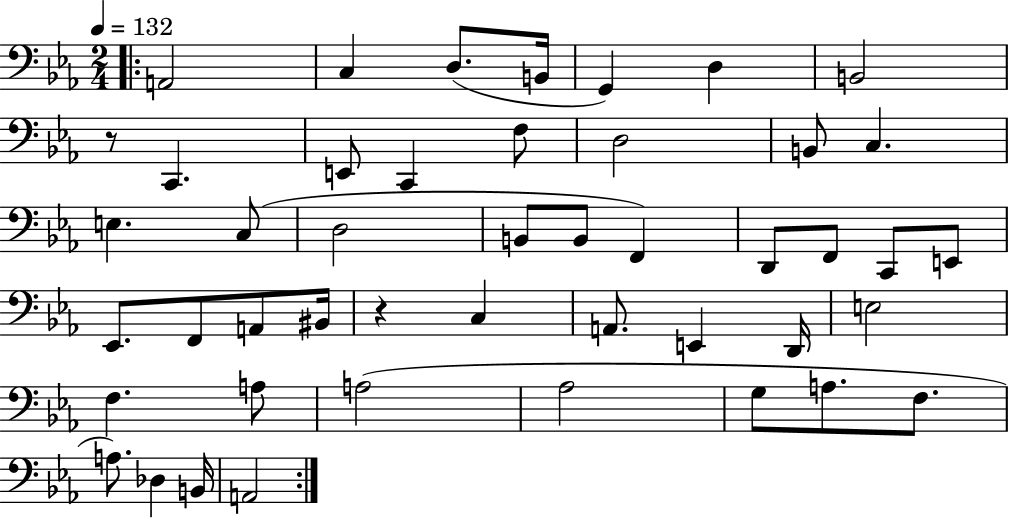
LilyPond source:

{
  \clef bass
  \numericTimeSignature
  \time 2/4
  \key ees \major
  \tempo 4 = 132
  \repeat volta 2 { \bar ".|:" a,2 | c4 d8.( b,16 | g,4) d4 | b,2 | \break r8 c,4. | e,8 c,4 f8 | d2 | b,8 c4. | \break e4. c8( | d2 | b,8 b,8 f,4) | d,8 f,8 c,8 e,8 | \break ees,8. f,8 a,8 bis,16 | r4 c4 | a,8. e,4 d,16 | e2 | \break f4. a8 | a2( | aes2 | g8 a8. f8. | \break a8.) des4 b,16 | a,2 | }
}